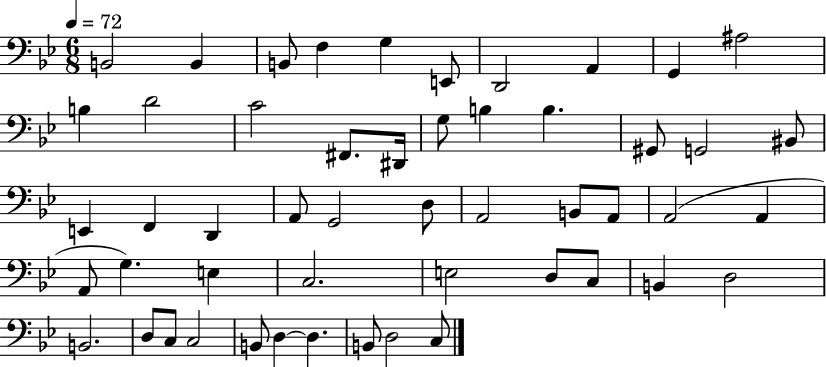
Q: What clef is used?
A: bass